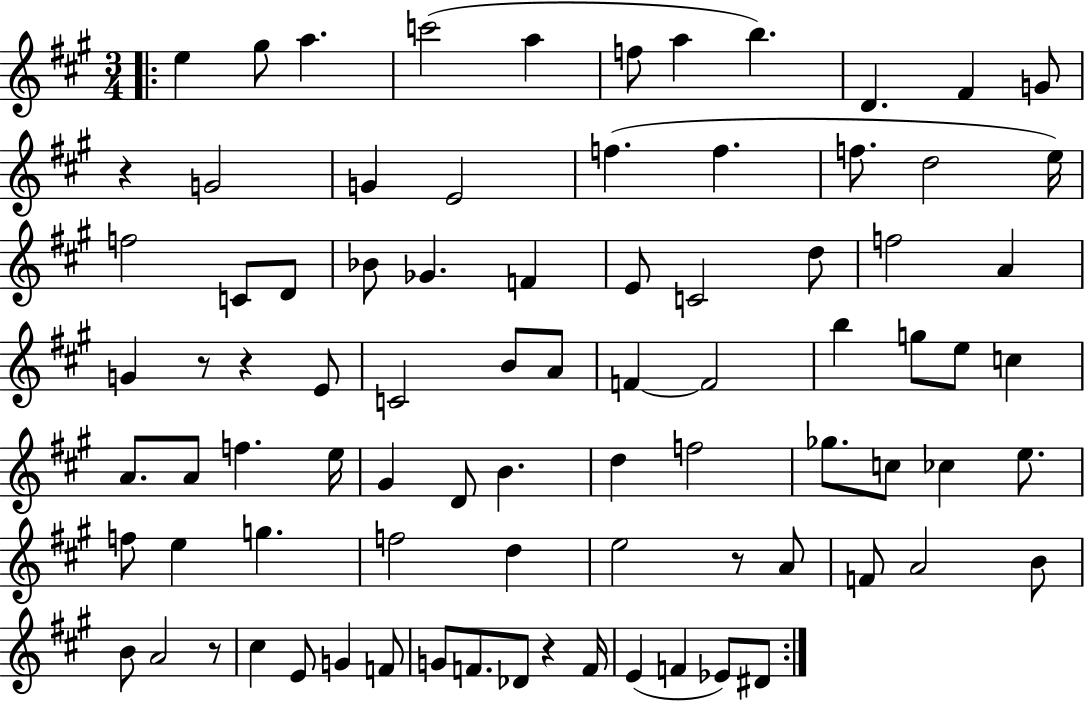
{
  \clef treble
  \numericTimeSignature
  \time 3/4
  \key a \major
  \repeat volta 2 { \bar ".|:" e''4 gis''8 a''4. | c'''2( a''4 | f''8 a''4 b''4.) | d'4. fis'4 g'8 | \break r4 g'2 | g'4 e'2 | f''4.( f''4. | f''8. d''2 e''16) | \break f''2 c'8 d'8 | bes'8 ges'4. f'4 | e'8 c'2 d''8 | f''2 a'4 | \break g'4 r8 r4 e'8 | c'2 b'8 a'8 | f'4~ f'2 | b''4 g''8 e''8 c''4 | \break a'8. a'8 f''4. e''16 | gis'4 d'8 b'4. | d''4 f''2 | ges''8. c''8 ces''4 e''8. | \break f''8 e''4 g''4. | f''2 d''4 | e''2 r8 a'8 | f'8 a'2 b'8 | \break b'8 a'2 r8 | cis''4 e'8 g'4 f'8 | g'8 f'8. des'8 r4 f'16 | e'4( f'4 ees'8) dis'8 | \break }
}